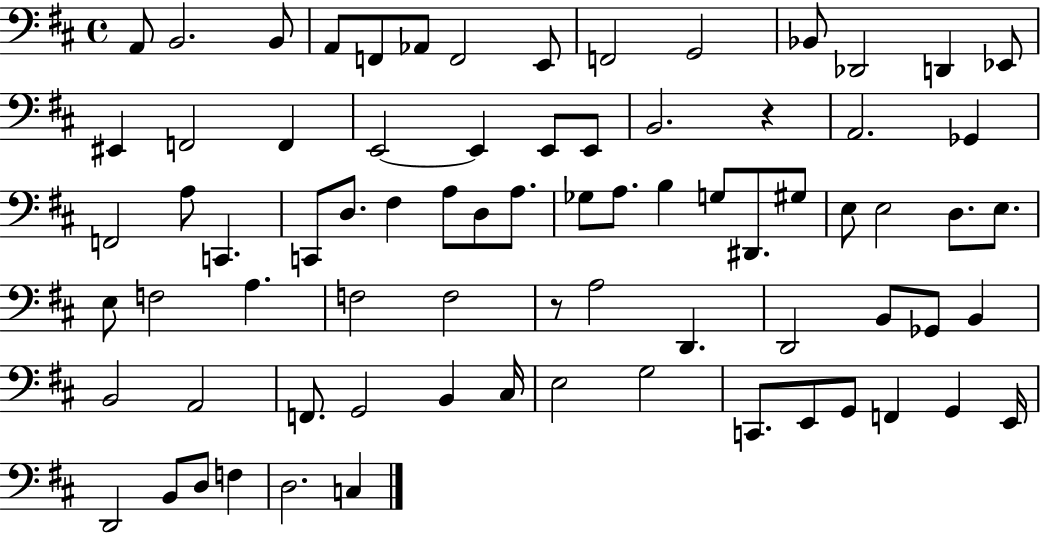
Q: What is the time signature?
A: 4/4